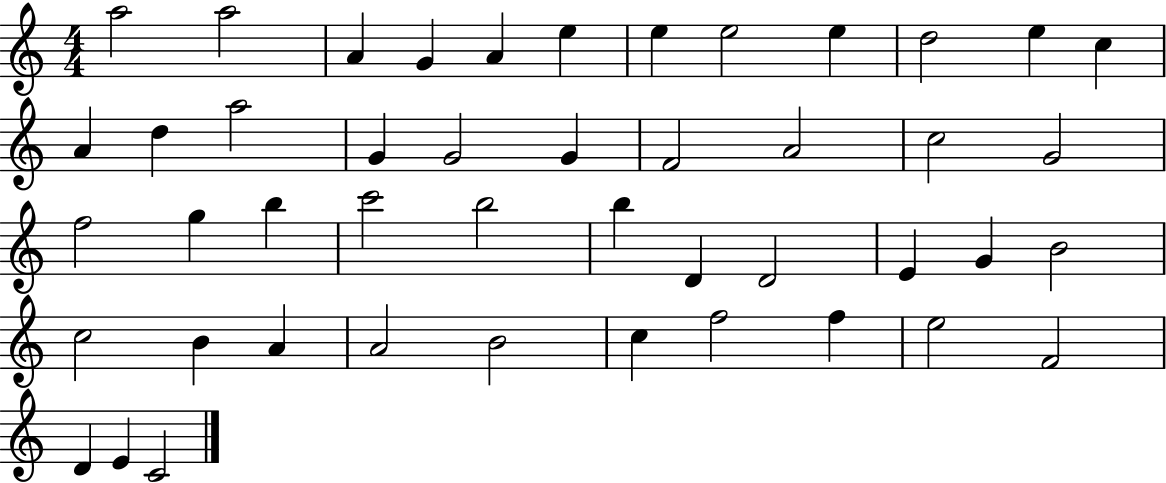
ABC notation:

X:1
T:
M:4/4
L:1/8
K:C
a4 a4 | A2 G2 A2 e2 | e2 e4 e2 | d4 e2 c2 |
A2 d2 a4 | G2 G4 G2 | F4 A4 | c4 G4 |
f4 g2 b2 | c'4 b4 | b2 D2 D4 | E2 G2 B4 |
c4 B2 A2 | A4 B4 | c2 f4 f2 | e4 F4 |
D2 E2 C4 |]